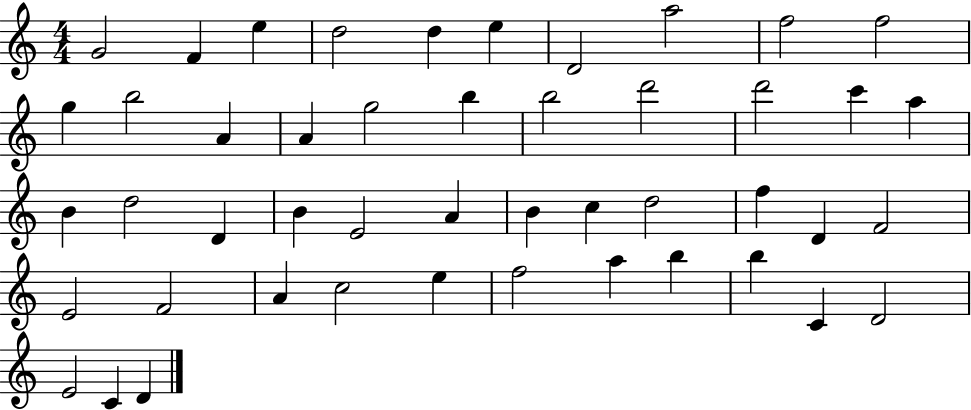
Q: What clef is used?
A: treble